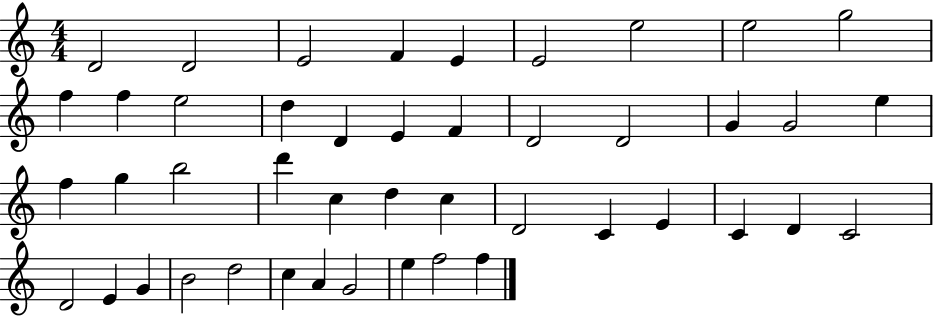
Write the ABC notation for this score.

X:1
T:
M:4/4
L:1/8
K:C
D4 D4 | E4 F2 E2 | E4 e4 | e4 g4 |
f2 f2 e4 | d2 D2 E2 F2 | D4 D4 | G2 G4 e2 |
f2 g2 b4 | d'2 c2 d2 c2 | D4 C2 E2 | C2 D2 C4 |
D4 E2 G2 | B4 d4 | c2 A2 G4 | e2 f4 f2 |]